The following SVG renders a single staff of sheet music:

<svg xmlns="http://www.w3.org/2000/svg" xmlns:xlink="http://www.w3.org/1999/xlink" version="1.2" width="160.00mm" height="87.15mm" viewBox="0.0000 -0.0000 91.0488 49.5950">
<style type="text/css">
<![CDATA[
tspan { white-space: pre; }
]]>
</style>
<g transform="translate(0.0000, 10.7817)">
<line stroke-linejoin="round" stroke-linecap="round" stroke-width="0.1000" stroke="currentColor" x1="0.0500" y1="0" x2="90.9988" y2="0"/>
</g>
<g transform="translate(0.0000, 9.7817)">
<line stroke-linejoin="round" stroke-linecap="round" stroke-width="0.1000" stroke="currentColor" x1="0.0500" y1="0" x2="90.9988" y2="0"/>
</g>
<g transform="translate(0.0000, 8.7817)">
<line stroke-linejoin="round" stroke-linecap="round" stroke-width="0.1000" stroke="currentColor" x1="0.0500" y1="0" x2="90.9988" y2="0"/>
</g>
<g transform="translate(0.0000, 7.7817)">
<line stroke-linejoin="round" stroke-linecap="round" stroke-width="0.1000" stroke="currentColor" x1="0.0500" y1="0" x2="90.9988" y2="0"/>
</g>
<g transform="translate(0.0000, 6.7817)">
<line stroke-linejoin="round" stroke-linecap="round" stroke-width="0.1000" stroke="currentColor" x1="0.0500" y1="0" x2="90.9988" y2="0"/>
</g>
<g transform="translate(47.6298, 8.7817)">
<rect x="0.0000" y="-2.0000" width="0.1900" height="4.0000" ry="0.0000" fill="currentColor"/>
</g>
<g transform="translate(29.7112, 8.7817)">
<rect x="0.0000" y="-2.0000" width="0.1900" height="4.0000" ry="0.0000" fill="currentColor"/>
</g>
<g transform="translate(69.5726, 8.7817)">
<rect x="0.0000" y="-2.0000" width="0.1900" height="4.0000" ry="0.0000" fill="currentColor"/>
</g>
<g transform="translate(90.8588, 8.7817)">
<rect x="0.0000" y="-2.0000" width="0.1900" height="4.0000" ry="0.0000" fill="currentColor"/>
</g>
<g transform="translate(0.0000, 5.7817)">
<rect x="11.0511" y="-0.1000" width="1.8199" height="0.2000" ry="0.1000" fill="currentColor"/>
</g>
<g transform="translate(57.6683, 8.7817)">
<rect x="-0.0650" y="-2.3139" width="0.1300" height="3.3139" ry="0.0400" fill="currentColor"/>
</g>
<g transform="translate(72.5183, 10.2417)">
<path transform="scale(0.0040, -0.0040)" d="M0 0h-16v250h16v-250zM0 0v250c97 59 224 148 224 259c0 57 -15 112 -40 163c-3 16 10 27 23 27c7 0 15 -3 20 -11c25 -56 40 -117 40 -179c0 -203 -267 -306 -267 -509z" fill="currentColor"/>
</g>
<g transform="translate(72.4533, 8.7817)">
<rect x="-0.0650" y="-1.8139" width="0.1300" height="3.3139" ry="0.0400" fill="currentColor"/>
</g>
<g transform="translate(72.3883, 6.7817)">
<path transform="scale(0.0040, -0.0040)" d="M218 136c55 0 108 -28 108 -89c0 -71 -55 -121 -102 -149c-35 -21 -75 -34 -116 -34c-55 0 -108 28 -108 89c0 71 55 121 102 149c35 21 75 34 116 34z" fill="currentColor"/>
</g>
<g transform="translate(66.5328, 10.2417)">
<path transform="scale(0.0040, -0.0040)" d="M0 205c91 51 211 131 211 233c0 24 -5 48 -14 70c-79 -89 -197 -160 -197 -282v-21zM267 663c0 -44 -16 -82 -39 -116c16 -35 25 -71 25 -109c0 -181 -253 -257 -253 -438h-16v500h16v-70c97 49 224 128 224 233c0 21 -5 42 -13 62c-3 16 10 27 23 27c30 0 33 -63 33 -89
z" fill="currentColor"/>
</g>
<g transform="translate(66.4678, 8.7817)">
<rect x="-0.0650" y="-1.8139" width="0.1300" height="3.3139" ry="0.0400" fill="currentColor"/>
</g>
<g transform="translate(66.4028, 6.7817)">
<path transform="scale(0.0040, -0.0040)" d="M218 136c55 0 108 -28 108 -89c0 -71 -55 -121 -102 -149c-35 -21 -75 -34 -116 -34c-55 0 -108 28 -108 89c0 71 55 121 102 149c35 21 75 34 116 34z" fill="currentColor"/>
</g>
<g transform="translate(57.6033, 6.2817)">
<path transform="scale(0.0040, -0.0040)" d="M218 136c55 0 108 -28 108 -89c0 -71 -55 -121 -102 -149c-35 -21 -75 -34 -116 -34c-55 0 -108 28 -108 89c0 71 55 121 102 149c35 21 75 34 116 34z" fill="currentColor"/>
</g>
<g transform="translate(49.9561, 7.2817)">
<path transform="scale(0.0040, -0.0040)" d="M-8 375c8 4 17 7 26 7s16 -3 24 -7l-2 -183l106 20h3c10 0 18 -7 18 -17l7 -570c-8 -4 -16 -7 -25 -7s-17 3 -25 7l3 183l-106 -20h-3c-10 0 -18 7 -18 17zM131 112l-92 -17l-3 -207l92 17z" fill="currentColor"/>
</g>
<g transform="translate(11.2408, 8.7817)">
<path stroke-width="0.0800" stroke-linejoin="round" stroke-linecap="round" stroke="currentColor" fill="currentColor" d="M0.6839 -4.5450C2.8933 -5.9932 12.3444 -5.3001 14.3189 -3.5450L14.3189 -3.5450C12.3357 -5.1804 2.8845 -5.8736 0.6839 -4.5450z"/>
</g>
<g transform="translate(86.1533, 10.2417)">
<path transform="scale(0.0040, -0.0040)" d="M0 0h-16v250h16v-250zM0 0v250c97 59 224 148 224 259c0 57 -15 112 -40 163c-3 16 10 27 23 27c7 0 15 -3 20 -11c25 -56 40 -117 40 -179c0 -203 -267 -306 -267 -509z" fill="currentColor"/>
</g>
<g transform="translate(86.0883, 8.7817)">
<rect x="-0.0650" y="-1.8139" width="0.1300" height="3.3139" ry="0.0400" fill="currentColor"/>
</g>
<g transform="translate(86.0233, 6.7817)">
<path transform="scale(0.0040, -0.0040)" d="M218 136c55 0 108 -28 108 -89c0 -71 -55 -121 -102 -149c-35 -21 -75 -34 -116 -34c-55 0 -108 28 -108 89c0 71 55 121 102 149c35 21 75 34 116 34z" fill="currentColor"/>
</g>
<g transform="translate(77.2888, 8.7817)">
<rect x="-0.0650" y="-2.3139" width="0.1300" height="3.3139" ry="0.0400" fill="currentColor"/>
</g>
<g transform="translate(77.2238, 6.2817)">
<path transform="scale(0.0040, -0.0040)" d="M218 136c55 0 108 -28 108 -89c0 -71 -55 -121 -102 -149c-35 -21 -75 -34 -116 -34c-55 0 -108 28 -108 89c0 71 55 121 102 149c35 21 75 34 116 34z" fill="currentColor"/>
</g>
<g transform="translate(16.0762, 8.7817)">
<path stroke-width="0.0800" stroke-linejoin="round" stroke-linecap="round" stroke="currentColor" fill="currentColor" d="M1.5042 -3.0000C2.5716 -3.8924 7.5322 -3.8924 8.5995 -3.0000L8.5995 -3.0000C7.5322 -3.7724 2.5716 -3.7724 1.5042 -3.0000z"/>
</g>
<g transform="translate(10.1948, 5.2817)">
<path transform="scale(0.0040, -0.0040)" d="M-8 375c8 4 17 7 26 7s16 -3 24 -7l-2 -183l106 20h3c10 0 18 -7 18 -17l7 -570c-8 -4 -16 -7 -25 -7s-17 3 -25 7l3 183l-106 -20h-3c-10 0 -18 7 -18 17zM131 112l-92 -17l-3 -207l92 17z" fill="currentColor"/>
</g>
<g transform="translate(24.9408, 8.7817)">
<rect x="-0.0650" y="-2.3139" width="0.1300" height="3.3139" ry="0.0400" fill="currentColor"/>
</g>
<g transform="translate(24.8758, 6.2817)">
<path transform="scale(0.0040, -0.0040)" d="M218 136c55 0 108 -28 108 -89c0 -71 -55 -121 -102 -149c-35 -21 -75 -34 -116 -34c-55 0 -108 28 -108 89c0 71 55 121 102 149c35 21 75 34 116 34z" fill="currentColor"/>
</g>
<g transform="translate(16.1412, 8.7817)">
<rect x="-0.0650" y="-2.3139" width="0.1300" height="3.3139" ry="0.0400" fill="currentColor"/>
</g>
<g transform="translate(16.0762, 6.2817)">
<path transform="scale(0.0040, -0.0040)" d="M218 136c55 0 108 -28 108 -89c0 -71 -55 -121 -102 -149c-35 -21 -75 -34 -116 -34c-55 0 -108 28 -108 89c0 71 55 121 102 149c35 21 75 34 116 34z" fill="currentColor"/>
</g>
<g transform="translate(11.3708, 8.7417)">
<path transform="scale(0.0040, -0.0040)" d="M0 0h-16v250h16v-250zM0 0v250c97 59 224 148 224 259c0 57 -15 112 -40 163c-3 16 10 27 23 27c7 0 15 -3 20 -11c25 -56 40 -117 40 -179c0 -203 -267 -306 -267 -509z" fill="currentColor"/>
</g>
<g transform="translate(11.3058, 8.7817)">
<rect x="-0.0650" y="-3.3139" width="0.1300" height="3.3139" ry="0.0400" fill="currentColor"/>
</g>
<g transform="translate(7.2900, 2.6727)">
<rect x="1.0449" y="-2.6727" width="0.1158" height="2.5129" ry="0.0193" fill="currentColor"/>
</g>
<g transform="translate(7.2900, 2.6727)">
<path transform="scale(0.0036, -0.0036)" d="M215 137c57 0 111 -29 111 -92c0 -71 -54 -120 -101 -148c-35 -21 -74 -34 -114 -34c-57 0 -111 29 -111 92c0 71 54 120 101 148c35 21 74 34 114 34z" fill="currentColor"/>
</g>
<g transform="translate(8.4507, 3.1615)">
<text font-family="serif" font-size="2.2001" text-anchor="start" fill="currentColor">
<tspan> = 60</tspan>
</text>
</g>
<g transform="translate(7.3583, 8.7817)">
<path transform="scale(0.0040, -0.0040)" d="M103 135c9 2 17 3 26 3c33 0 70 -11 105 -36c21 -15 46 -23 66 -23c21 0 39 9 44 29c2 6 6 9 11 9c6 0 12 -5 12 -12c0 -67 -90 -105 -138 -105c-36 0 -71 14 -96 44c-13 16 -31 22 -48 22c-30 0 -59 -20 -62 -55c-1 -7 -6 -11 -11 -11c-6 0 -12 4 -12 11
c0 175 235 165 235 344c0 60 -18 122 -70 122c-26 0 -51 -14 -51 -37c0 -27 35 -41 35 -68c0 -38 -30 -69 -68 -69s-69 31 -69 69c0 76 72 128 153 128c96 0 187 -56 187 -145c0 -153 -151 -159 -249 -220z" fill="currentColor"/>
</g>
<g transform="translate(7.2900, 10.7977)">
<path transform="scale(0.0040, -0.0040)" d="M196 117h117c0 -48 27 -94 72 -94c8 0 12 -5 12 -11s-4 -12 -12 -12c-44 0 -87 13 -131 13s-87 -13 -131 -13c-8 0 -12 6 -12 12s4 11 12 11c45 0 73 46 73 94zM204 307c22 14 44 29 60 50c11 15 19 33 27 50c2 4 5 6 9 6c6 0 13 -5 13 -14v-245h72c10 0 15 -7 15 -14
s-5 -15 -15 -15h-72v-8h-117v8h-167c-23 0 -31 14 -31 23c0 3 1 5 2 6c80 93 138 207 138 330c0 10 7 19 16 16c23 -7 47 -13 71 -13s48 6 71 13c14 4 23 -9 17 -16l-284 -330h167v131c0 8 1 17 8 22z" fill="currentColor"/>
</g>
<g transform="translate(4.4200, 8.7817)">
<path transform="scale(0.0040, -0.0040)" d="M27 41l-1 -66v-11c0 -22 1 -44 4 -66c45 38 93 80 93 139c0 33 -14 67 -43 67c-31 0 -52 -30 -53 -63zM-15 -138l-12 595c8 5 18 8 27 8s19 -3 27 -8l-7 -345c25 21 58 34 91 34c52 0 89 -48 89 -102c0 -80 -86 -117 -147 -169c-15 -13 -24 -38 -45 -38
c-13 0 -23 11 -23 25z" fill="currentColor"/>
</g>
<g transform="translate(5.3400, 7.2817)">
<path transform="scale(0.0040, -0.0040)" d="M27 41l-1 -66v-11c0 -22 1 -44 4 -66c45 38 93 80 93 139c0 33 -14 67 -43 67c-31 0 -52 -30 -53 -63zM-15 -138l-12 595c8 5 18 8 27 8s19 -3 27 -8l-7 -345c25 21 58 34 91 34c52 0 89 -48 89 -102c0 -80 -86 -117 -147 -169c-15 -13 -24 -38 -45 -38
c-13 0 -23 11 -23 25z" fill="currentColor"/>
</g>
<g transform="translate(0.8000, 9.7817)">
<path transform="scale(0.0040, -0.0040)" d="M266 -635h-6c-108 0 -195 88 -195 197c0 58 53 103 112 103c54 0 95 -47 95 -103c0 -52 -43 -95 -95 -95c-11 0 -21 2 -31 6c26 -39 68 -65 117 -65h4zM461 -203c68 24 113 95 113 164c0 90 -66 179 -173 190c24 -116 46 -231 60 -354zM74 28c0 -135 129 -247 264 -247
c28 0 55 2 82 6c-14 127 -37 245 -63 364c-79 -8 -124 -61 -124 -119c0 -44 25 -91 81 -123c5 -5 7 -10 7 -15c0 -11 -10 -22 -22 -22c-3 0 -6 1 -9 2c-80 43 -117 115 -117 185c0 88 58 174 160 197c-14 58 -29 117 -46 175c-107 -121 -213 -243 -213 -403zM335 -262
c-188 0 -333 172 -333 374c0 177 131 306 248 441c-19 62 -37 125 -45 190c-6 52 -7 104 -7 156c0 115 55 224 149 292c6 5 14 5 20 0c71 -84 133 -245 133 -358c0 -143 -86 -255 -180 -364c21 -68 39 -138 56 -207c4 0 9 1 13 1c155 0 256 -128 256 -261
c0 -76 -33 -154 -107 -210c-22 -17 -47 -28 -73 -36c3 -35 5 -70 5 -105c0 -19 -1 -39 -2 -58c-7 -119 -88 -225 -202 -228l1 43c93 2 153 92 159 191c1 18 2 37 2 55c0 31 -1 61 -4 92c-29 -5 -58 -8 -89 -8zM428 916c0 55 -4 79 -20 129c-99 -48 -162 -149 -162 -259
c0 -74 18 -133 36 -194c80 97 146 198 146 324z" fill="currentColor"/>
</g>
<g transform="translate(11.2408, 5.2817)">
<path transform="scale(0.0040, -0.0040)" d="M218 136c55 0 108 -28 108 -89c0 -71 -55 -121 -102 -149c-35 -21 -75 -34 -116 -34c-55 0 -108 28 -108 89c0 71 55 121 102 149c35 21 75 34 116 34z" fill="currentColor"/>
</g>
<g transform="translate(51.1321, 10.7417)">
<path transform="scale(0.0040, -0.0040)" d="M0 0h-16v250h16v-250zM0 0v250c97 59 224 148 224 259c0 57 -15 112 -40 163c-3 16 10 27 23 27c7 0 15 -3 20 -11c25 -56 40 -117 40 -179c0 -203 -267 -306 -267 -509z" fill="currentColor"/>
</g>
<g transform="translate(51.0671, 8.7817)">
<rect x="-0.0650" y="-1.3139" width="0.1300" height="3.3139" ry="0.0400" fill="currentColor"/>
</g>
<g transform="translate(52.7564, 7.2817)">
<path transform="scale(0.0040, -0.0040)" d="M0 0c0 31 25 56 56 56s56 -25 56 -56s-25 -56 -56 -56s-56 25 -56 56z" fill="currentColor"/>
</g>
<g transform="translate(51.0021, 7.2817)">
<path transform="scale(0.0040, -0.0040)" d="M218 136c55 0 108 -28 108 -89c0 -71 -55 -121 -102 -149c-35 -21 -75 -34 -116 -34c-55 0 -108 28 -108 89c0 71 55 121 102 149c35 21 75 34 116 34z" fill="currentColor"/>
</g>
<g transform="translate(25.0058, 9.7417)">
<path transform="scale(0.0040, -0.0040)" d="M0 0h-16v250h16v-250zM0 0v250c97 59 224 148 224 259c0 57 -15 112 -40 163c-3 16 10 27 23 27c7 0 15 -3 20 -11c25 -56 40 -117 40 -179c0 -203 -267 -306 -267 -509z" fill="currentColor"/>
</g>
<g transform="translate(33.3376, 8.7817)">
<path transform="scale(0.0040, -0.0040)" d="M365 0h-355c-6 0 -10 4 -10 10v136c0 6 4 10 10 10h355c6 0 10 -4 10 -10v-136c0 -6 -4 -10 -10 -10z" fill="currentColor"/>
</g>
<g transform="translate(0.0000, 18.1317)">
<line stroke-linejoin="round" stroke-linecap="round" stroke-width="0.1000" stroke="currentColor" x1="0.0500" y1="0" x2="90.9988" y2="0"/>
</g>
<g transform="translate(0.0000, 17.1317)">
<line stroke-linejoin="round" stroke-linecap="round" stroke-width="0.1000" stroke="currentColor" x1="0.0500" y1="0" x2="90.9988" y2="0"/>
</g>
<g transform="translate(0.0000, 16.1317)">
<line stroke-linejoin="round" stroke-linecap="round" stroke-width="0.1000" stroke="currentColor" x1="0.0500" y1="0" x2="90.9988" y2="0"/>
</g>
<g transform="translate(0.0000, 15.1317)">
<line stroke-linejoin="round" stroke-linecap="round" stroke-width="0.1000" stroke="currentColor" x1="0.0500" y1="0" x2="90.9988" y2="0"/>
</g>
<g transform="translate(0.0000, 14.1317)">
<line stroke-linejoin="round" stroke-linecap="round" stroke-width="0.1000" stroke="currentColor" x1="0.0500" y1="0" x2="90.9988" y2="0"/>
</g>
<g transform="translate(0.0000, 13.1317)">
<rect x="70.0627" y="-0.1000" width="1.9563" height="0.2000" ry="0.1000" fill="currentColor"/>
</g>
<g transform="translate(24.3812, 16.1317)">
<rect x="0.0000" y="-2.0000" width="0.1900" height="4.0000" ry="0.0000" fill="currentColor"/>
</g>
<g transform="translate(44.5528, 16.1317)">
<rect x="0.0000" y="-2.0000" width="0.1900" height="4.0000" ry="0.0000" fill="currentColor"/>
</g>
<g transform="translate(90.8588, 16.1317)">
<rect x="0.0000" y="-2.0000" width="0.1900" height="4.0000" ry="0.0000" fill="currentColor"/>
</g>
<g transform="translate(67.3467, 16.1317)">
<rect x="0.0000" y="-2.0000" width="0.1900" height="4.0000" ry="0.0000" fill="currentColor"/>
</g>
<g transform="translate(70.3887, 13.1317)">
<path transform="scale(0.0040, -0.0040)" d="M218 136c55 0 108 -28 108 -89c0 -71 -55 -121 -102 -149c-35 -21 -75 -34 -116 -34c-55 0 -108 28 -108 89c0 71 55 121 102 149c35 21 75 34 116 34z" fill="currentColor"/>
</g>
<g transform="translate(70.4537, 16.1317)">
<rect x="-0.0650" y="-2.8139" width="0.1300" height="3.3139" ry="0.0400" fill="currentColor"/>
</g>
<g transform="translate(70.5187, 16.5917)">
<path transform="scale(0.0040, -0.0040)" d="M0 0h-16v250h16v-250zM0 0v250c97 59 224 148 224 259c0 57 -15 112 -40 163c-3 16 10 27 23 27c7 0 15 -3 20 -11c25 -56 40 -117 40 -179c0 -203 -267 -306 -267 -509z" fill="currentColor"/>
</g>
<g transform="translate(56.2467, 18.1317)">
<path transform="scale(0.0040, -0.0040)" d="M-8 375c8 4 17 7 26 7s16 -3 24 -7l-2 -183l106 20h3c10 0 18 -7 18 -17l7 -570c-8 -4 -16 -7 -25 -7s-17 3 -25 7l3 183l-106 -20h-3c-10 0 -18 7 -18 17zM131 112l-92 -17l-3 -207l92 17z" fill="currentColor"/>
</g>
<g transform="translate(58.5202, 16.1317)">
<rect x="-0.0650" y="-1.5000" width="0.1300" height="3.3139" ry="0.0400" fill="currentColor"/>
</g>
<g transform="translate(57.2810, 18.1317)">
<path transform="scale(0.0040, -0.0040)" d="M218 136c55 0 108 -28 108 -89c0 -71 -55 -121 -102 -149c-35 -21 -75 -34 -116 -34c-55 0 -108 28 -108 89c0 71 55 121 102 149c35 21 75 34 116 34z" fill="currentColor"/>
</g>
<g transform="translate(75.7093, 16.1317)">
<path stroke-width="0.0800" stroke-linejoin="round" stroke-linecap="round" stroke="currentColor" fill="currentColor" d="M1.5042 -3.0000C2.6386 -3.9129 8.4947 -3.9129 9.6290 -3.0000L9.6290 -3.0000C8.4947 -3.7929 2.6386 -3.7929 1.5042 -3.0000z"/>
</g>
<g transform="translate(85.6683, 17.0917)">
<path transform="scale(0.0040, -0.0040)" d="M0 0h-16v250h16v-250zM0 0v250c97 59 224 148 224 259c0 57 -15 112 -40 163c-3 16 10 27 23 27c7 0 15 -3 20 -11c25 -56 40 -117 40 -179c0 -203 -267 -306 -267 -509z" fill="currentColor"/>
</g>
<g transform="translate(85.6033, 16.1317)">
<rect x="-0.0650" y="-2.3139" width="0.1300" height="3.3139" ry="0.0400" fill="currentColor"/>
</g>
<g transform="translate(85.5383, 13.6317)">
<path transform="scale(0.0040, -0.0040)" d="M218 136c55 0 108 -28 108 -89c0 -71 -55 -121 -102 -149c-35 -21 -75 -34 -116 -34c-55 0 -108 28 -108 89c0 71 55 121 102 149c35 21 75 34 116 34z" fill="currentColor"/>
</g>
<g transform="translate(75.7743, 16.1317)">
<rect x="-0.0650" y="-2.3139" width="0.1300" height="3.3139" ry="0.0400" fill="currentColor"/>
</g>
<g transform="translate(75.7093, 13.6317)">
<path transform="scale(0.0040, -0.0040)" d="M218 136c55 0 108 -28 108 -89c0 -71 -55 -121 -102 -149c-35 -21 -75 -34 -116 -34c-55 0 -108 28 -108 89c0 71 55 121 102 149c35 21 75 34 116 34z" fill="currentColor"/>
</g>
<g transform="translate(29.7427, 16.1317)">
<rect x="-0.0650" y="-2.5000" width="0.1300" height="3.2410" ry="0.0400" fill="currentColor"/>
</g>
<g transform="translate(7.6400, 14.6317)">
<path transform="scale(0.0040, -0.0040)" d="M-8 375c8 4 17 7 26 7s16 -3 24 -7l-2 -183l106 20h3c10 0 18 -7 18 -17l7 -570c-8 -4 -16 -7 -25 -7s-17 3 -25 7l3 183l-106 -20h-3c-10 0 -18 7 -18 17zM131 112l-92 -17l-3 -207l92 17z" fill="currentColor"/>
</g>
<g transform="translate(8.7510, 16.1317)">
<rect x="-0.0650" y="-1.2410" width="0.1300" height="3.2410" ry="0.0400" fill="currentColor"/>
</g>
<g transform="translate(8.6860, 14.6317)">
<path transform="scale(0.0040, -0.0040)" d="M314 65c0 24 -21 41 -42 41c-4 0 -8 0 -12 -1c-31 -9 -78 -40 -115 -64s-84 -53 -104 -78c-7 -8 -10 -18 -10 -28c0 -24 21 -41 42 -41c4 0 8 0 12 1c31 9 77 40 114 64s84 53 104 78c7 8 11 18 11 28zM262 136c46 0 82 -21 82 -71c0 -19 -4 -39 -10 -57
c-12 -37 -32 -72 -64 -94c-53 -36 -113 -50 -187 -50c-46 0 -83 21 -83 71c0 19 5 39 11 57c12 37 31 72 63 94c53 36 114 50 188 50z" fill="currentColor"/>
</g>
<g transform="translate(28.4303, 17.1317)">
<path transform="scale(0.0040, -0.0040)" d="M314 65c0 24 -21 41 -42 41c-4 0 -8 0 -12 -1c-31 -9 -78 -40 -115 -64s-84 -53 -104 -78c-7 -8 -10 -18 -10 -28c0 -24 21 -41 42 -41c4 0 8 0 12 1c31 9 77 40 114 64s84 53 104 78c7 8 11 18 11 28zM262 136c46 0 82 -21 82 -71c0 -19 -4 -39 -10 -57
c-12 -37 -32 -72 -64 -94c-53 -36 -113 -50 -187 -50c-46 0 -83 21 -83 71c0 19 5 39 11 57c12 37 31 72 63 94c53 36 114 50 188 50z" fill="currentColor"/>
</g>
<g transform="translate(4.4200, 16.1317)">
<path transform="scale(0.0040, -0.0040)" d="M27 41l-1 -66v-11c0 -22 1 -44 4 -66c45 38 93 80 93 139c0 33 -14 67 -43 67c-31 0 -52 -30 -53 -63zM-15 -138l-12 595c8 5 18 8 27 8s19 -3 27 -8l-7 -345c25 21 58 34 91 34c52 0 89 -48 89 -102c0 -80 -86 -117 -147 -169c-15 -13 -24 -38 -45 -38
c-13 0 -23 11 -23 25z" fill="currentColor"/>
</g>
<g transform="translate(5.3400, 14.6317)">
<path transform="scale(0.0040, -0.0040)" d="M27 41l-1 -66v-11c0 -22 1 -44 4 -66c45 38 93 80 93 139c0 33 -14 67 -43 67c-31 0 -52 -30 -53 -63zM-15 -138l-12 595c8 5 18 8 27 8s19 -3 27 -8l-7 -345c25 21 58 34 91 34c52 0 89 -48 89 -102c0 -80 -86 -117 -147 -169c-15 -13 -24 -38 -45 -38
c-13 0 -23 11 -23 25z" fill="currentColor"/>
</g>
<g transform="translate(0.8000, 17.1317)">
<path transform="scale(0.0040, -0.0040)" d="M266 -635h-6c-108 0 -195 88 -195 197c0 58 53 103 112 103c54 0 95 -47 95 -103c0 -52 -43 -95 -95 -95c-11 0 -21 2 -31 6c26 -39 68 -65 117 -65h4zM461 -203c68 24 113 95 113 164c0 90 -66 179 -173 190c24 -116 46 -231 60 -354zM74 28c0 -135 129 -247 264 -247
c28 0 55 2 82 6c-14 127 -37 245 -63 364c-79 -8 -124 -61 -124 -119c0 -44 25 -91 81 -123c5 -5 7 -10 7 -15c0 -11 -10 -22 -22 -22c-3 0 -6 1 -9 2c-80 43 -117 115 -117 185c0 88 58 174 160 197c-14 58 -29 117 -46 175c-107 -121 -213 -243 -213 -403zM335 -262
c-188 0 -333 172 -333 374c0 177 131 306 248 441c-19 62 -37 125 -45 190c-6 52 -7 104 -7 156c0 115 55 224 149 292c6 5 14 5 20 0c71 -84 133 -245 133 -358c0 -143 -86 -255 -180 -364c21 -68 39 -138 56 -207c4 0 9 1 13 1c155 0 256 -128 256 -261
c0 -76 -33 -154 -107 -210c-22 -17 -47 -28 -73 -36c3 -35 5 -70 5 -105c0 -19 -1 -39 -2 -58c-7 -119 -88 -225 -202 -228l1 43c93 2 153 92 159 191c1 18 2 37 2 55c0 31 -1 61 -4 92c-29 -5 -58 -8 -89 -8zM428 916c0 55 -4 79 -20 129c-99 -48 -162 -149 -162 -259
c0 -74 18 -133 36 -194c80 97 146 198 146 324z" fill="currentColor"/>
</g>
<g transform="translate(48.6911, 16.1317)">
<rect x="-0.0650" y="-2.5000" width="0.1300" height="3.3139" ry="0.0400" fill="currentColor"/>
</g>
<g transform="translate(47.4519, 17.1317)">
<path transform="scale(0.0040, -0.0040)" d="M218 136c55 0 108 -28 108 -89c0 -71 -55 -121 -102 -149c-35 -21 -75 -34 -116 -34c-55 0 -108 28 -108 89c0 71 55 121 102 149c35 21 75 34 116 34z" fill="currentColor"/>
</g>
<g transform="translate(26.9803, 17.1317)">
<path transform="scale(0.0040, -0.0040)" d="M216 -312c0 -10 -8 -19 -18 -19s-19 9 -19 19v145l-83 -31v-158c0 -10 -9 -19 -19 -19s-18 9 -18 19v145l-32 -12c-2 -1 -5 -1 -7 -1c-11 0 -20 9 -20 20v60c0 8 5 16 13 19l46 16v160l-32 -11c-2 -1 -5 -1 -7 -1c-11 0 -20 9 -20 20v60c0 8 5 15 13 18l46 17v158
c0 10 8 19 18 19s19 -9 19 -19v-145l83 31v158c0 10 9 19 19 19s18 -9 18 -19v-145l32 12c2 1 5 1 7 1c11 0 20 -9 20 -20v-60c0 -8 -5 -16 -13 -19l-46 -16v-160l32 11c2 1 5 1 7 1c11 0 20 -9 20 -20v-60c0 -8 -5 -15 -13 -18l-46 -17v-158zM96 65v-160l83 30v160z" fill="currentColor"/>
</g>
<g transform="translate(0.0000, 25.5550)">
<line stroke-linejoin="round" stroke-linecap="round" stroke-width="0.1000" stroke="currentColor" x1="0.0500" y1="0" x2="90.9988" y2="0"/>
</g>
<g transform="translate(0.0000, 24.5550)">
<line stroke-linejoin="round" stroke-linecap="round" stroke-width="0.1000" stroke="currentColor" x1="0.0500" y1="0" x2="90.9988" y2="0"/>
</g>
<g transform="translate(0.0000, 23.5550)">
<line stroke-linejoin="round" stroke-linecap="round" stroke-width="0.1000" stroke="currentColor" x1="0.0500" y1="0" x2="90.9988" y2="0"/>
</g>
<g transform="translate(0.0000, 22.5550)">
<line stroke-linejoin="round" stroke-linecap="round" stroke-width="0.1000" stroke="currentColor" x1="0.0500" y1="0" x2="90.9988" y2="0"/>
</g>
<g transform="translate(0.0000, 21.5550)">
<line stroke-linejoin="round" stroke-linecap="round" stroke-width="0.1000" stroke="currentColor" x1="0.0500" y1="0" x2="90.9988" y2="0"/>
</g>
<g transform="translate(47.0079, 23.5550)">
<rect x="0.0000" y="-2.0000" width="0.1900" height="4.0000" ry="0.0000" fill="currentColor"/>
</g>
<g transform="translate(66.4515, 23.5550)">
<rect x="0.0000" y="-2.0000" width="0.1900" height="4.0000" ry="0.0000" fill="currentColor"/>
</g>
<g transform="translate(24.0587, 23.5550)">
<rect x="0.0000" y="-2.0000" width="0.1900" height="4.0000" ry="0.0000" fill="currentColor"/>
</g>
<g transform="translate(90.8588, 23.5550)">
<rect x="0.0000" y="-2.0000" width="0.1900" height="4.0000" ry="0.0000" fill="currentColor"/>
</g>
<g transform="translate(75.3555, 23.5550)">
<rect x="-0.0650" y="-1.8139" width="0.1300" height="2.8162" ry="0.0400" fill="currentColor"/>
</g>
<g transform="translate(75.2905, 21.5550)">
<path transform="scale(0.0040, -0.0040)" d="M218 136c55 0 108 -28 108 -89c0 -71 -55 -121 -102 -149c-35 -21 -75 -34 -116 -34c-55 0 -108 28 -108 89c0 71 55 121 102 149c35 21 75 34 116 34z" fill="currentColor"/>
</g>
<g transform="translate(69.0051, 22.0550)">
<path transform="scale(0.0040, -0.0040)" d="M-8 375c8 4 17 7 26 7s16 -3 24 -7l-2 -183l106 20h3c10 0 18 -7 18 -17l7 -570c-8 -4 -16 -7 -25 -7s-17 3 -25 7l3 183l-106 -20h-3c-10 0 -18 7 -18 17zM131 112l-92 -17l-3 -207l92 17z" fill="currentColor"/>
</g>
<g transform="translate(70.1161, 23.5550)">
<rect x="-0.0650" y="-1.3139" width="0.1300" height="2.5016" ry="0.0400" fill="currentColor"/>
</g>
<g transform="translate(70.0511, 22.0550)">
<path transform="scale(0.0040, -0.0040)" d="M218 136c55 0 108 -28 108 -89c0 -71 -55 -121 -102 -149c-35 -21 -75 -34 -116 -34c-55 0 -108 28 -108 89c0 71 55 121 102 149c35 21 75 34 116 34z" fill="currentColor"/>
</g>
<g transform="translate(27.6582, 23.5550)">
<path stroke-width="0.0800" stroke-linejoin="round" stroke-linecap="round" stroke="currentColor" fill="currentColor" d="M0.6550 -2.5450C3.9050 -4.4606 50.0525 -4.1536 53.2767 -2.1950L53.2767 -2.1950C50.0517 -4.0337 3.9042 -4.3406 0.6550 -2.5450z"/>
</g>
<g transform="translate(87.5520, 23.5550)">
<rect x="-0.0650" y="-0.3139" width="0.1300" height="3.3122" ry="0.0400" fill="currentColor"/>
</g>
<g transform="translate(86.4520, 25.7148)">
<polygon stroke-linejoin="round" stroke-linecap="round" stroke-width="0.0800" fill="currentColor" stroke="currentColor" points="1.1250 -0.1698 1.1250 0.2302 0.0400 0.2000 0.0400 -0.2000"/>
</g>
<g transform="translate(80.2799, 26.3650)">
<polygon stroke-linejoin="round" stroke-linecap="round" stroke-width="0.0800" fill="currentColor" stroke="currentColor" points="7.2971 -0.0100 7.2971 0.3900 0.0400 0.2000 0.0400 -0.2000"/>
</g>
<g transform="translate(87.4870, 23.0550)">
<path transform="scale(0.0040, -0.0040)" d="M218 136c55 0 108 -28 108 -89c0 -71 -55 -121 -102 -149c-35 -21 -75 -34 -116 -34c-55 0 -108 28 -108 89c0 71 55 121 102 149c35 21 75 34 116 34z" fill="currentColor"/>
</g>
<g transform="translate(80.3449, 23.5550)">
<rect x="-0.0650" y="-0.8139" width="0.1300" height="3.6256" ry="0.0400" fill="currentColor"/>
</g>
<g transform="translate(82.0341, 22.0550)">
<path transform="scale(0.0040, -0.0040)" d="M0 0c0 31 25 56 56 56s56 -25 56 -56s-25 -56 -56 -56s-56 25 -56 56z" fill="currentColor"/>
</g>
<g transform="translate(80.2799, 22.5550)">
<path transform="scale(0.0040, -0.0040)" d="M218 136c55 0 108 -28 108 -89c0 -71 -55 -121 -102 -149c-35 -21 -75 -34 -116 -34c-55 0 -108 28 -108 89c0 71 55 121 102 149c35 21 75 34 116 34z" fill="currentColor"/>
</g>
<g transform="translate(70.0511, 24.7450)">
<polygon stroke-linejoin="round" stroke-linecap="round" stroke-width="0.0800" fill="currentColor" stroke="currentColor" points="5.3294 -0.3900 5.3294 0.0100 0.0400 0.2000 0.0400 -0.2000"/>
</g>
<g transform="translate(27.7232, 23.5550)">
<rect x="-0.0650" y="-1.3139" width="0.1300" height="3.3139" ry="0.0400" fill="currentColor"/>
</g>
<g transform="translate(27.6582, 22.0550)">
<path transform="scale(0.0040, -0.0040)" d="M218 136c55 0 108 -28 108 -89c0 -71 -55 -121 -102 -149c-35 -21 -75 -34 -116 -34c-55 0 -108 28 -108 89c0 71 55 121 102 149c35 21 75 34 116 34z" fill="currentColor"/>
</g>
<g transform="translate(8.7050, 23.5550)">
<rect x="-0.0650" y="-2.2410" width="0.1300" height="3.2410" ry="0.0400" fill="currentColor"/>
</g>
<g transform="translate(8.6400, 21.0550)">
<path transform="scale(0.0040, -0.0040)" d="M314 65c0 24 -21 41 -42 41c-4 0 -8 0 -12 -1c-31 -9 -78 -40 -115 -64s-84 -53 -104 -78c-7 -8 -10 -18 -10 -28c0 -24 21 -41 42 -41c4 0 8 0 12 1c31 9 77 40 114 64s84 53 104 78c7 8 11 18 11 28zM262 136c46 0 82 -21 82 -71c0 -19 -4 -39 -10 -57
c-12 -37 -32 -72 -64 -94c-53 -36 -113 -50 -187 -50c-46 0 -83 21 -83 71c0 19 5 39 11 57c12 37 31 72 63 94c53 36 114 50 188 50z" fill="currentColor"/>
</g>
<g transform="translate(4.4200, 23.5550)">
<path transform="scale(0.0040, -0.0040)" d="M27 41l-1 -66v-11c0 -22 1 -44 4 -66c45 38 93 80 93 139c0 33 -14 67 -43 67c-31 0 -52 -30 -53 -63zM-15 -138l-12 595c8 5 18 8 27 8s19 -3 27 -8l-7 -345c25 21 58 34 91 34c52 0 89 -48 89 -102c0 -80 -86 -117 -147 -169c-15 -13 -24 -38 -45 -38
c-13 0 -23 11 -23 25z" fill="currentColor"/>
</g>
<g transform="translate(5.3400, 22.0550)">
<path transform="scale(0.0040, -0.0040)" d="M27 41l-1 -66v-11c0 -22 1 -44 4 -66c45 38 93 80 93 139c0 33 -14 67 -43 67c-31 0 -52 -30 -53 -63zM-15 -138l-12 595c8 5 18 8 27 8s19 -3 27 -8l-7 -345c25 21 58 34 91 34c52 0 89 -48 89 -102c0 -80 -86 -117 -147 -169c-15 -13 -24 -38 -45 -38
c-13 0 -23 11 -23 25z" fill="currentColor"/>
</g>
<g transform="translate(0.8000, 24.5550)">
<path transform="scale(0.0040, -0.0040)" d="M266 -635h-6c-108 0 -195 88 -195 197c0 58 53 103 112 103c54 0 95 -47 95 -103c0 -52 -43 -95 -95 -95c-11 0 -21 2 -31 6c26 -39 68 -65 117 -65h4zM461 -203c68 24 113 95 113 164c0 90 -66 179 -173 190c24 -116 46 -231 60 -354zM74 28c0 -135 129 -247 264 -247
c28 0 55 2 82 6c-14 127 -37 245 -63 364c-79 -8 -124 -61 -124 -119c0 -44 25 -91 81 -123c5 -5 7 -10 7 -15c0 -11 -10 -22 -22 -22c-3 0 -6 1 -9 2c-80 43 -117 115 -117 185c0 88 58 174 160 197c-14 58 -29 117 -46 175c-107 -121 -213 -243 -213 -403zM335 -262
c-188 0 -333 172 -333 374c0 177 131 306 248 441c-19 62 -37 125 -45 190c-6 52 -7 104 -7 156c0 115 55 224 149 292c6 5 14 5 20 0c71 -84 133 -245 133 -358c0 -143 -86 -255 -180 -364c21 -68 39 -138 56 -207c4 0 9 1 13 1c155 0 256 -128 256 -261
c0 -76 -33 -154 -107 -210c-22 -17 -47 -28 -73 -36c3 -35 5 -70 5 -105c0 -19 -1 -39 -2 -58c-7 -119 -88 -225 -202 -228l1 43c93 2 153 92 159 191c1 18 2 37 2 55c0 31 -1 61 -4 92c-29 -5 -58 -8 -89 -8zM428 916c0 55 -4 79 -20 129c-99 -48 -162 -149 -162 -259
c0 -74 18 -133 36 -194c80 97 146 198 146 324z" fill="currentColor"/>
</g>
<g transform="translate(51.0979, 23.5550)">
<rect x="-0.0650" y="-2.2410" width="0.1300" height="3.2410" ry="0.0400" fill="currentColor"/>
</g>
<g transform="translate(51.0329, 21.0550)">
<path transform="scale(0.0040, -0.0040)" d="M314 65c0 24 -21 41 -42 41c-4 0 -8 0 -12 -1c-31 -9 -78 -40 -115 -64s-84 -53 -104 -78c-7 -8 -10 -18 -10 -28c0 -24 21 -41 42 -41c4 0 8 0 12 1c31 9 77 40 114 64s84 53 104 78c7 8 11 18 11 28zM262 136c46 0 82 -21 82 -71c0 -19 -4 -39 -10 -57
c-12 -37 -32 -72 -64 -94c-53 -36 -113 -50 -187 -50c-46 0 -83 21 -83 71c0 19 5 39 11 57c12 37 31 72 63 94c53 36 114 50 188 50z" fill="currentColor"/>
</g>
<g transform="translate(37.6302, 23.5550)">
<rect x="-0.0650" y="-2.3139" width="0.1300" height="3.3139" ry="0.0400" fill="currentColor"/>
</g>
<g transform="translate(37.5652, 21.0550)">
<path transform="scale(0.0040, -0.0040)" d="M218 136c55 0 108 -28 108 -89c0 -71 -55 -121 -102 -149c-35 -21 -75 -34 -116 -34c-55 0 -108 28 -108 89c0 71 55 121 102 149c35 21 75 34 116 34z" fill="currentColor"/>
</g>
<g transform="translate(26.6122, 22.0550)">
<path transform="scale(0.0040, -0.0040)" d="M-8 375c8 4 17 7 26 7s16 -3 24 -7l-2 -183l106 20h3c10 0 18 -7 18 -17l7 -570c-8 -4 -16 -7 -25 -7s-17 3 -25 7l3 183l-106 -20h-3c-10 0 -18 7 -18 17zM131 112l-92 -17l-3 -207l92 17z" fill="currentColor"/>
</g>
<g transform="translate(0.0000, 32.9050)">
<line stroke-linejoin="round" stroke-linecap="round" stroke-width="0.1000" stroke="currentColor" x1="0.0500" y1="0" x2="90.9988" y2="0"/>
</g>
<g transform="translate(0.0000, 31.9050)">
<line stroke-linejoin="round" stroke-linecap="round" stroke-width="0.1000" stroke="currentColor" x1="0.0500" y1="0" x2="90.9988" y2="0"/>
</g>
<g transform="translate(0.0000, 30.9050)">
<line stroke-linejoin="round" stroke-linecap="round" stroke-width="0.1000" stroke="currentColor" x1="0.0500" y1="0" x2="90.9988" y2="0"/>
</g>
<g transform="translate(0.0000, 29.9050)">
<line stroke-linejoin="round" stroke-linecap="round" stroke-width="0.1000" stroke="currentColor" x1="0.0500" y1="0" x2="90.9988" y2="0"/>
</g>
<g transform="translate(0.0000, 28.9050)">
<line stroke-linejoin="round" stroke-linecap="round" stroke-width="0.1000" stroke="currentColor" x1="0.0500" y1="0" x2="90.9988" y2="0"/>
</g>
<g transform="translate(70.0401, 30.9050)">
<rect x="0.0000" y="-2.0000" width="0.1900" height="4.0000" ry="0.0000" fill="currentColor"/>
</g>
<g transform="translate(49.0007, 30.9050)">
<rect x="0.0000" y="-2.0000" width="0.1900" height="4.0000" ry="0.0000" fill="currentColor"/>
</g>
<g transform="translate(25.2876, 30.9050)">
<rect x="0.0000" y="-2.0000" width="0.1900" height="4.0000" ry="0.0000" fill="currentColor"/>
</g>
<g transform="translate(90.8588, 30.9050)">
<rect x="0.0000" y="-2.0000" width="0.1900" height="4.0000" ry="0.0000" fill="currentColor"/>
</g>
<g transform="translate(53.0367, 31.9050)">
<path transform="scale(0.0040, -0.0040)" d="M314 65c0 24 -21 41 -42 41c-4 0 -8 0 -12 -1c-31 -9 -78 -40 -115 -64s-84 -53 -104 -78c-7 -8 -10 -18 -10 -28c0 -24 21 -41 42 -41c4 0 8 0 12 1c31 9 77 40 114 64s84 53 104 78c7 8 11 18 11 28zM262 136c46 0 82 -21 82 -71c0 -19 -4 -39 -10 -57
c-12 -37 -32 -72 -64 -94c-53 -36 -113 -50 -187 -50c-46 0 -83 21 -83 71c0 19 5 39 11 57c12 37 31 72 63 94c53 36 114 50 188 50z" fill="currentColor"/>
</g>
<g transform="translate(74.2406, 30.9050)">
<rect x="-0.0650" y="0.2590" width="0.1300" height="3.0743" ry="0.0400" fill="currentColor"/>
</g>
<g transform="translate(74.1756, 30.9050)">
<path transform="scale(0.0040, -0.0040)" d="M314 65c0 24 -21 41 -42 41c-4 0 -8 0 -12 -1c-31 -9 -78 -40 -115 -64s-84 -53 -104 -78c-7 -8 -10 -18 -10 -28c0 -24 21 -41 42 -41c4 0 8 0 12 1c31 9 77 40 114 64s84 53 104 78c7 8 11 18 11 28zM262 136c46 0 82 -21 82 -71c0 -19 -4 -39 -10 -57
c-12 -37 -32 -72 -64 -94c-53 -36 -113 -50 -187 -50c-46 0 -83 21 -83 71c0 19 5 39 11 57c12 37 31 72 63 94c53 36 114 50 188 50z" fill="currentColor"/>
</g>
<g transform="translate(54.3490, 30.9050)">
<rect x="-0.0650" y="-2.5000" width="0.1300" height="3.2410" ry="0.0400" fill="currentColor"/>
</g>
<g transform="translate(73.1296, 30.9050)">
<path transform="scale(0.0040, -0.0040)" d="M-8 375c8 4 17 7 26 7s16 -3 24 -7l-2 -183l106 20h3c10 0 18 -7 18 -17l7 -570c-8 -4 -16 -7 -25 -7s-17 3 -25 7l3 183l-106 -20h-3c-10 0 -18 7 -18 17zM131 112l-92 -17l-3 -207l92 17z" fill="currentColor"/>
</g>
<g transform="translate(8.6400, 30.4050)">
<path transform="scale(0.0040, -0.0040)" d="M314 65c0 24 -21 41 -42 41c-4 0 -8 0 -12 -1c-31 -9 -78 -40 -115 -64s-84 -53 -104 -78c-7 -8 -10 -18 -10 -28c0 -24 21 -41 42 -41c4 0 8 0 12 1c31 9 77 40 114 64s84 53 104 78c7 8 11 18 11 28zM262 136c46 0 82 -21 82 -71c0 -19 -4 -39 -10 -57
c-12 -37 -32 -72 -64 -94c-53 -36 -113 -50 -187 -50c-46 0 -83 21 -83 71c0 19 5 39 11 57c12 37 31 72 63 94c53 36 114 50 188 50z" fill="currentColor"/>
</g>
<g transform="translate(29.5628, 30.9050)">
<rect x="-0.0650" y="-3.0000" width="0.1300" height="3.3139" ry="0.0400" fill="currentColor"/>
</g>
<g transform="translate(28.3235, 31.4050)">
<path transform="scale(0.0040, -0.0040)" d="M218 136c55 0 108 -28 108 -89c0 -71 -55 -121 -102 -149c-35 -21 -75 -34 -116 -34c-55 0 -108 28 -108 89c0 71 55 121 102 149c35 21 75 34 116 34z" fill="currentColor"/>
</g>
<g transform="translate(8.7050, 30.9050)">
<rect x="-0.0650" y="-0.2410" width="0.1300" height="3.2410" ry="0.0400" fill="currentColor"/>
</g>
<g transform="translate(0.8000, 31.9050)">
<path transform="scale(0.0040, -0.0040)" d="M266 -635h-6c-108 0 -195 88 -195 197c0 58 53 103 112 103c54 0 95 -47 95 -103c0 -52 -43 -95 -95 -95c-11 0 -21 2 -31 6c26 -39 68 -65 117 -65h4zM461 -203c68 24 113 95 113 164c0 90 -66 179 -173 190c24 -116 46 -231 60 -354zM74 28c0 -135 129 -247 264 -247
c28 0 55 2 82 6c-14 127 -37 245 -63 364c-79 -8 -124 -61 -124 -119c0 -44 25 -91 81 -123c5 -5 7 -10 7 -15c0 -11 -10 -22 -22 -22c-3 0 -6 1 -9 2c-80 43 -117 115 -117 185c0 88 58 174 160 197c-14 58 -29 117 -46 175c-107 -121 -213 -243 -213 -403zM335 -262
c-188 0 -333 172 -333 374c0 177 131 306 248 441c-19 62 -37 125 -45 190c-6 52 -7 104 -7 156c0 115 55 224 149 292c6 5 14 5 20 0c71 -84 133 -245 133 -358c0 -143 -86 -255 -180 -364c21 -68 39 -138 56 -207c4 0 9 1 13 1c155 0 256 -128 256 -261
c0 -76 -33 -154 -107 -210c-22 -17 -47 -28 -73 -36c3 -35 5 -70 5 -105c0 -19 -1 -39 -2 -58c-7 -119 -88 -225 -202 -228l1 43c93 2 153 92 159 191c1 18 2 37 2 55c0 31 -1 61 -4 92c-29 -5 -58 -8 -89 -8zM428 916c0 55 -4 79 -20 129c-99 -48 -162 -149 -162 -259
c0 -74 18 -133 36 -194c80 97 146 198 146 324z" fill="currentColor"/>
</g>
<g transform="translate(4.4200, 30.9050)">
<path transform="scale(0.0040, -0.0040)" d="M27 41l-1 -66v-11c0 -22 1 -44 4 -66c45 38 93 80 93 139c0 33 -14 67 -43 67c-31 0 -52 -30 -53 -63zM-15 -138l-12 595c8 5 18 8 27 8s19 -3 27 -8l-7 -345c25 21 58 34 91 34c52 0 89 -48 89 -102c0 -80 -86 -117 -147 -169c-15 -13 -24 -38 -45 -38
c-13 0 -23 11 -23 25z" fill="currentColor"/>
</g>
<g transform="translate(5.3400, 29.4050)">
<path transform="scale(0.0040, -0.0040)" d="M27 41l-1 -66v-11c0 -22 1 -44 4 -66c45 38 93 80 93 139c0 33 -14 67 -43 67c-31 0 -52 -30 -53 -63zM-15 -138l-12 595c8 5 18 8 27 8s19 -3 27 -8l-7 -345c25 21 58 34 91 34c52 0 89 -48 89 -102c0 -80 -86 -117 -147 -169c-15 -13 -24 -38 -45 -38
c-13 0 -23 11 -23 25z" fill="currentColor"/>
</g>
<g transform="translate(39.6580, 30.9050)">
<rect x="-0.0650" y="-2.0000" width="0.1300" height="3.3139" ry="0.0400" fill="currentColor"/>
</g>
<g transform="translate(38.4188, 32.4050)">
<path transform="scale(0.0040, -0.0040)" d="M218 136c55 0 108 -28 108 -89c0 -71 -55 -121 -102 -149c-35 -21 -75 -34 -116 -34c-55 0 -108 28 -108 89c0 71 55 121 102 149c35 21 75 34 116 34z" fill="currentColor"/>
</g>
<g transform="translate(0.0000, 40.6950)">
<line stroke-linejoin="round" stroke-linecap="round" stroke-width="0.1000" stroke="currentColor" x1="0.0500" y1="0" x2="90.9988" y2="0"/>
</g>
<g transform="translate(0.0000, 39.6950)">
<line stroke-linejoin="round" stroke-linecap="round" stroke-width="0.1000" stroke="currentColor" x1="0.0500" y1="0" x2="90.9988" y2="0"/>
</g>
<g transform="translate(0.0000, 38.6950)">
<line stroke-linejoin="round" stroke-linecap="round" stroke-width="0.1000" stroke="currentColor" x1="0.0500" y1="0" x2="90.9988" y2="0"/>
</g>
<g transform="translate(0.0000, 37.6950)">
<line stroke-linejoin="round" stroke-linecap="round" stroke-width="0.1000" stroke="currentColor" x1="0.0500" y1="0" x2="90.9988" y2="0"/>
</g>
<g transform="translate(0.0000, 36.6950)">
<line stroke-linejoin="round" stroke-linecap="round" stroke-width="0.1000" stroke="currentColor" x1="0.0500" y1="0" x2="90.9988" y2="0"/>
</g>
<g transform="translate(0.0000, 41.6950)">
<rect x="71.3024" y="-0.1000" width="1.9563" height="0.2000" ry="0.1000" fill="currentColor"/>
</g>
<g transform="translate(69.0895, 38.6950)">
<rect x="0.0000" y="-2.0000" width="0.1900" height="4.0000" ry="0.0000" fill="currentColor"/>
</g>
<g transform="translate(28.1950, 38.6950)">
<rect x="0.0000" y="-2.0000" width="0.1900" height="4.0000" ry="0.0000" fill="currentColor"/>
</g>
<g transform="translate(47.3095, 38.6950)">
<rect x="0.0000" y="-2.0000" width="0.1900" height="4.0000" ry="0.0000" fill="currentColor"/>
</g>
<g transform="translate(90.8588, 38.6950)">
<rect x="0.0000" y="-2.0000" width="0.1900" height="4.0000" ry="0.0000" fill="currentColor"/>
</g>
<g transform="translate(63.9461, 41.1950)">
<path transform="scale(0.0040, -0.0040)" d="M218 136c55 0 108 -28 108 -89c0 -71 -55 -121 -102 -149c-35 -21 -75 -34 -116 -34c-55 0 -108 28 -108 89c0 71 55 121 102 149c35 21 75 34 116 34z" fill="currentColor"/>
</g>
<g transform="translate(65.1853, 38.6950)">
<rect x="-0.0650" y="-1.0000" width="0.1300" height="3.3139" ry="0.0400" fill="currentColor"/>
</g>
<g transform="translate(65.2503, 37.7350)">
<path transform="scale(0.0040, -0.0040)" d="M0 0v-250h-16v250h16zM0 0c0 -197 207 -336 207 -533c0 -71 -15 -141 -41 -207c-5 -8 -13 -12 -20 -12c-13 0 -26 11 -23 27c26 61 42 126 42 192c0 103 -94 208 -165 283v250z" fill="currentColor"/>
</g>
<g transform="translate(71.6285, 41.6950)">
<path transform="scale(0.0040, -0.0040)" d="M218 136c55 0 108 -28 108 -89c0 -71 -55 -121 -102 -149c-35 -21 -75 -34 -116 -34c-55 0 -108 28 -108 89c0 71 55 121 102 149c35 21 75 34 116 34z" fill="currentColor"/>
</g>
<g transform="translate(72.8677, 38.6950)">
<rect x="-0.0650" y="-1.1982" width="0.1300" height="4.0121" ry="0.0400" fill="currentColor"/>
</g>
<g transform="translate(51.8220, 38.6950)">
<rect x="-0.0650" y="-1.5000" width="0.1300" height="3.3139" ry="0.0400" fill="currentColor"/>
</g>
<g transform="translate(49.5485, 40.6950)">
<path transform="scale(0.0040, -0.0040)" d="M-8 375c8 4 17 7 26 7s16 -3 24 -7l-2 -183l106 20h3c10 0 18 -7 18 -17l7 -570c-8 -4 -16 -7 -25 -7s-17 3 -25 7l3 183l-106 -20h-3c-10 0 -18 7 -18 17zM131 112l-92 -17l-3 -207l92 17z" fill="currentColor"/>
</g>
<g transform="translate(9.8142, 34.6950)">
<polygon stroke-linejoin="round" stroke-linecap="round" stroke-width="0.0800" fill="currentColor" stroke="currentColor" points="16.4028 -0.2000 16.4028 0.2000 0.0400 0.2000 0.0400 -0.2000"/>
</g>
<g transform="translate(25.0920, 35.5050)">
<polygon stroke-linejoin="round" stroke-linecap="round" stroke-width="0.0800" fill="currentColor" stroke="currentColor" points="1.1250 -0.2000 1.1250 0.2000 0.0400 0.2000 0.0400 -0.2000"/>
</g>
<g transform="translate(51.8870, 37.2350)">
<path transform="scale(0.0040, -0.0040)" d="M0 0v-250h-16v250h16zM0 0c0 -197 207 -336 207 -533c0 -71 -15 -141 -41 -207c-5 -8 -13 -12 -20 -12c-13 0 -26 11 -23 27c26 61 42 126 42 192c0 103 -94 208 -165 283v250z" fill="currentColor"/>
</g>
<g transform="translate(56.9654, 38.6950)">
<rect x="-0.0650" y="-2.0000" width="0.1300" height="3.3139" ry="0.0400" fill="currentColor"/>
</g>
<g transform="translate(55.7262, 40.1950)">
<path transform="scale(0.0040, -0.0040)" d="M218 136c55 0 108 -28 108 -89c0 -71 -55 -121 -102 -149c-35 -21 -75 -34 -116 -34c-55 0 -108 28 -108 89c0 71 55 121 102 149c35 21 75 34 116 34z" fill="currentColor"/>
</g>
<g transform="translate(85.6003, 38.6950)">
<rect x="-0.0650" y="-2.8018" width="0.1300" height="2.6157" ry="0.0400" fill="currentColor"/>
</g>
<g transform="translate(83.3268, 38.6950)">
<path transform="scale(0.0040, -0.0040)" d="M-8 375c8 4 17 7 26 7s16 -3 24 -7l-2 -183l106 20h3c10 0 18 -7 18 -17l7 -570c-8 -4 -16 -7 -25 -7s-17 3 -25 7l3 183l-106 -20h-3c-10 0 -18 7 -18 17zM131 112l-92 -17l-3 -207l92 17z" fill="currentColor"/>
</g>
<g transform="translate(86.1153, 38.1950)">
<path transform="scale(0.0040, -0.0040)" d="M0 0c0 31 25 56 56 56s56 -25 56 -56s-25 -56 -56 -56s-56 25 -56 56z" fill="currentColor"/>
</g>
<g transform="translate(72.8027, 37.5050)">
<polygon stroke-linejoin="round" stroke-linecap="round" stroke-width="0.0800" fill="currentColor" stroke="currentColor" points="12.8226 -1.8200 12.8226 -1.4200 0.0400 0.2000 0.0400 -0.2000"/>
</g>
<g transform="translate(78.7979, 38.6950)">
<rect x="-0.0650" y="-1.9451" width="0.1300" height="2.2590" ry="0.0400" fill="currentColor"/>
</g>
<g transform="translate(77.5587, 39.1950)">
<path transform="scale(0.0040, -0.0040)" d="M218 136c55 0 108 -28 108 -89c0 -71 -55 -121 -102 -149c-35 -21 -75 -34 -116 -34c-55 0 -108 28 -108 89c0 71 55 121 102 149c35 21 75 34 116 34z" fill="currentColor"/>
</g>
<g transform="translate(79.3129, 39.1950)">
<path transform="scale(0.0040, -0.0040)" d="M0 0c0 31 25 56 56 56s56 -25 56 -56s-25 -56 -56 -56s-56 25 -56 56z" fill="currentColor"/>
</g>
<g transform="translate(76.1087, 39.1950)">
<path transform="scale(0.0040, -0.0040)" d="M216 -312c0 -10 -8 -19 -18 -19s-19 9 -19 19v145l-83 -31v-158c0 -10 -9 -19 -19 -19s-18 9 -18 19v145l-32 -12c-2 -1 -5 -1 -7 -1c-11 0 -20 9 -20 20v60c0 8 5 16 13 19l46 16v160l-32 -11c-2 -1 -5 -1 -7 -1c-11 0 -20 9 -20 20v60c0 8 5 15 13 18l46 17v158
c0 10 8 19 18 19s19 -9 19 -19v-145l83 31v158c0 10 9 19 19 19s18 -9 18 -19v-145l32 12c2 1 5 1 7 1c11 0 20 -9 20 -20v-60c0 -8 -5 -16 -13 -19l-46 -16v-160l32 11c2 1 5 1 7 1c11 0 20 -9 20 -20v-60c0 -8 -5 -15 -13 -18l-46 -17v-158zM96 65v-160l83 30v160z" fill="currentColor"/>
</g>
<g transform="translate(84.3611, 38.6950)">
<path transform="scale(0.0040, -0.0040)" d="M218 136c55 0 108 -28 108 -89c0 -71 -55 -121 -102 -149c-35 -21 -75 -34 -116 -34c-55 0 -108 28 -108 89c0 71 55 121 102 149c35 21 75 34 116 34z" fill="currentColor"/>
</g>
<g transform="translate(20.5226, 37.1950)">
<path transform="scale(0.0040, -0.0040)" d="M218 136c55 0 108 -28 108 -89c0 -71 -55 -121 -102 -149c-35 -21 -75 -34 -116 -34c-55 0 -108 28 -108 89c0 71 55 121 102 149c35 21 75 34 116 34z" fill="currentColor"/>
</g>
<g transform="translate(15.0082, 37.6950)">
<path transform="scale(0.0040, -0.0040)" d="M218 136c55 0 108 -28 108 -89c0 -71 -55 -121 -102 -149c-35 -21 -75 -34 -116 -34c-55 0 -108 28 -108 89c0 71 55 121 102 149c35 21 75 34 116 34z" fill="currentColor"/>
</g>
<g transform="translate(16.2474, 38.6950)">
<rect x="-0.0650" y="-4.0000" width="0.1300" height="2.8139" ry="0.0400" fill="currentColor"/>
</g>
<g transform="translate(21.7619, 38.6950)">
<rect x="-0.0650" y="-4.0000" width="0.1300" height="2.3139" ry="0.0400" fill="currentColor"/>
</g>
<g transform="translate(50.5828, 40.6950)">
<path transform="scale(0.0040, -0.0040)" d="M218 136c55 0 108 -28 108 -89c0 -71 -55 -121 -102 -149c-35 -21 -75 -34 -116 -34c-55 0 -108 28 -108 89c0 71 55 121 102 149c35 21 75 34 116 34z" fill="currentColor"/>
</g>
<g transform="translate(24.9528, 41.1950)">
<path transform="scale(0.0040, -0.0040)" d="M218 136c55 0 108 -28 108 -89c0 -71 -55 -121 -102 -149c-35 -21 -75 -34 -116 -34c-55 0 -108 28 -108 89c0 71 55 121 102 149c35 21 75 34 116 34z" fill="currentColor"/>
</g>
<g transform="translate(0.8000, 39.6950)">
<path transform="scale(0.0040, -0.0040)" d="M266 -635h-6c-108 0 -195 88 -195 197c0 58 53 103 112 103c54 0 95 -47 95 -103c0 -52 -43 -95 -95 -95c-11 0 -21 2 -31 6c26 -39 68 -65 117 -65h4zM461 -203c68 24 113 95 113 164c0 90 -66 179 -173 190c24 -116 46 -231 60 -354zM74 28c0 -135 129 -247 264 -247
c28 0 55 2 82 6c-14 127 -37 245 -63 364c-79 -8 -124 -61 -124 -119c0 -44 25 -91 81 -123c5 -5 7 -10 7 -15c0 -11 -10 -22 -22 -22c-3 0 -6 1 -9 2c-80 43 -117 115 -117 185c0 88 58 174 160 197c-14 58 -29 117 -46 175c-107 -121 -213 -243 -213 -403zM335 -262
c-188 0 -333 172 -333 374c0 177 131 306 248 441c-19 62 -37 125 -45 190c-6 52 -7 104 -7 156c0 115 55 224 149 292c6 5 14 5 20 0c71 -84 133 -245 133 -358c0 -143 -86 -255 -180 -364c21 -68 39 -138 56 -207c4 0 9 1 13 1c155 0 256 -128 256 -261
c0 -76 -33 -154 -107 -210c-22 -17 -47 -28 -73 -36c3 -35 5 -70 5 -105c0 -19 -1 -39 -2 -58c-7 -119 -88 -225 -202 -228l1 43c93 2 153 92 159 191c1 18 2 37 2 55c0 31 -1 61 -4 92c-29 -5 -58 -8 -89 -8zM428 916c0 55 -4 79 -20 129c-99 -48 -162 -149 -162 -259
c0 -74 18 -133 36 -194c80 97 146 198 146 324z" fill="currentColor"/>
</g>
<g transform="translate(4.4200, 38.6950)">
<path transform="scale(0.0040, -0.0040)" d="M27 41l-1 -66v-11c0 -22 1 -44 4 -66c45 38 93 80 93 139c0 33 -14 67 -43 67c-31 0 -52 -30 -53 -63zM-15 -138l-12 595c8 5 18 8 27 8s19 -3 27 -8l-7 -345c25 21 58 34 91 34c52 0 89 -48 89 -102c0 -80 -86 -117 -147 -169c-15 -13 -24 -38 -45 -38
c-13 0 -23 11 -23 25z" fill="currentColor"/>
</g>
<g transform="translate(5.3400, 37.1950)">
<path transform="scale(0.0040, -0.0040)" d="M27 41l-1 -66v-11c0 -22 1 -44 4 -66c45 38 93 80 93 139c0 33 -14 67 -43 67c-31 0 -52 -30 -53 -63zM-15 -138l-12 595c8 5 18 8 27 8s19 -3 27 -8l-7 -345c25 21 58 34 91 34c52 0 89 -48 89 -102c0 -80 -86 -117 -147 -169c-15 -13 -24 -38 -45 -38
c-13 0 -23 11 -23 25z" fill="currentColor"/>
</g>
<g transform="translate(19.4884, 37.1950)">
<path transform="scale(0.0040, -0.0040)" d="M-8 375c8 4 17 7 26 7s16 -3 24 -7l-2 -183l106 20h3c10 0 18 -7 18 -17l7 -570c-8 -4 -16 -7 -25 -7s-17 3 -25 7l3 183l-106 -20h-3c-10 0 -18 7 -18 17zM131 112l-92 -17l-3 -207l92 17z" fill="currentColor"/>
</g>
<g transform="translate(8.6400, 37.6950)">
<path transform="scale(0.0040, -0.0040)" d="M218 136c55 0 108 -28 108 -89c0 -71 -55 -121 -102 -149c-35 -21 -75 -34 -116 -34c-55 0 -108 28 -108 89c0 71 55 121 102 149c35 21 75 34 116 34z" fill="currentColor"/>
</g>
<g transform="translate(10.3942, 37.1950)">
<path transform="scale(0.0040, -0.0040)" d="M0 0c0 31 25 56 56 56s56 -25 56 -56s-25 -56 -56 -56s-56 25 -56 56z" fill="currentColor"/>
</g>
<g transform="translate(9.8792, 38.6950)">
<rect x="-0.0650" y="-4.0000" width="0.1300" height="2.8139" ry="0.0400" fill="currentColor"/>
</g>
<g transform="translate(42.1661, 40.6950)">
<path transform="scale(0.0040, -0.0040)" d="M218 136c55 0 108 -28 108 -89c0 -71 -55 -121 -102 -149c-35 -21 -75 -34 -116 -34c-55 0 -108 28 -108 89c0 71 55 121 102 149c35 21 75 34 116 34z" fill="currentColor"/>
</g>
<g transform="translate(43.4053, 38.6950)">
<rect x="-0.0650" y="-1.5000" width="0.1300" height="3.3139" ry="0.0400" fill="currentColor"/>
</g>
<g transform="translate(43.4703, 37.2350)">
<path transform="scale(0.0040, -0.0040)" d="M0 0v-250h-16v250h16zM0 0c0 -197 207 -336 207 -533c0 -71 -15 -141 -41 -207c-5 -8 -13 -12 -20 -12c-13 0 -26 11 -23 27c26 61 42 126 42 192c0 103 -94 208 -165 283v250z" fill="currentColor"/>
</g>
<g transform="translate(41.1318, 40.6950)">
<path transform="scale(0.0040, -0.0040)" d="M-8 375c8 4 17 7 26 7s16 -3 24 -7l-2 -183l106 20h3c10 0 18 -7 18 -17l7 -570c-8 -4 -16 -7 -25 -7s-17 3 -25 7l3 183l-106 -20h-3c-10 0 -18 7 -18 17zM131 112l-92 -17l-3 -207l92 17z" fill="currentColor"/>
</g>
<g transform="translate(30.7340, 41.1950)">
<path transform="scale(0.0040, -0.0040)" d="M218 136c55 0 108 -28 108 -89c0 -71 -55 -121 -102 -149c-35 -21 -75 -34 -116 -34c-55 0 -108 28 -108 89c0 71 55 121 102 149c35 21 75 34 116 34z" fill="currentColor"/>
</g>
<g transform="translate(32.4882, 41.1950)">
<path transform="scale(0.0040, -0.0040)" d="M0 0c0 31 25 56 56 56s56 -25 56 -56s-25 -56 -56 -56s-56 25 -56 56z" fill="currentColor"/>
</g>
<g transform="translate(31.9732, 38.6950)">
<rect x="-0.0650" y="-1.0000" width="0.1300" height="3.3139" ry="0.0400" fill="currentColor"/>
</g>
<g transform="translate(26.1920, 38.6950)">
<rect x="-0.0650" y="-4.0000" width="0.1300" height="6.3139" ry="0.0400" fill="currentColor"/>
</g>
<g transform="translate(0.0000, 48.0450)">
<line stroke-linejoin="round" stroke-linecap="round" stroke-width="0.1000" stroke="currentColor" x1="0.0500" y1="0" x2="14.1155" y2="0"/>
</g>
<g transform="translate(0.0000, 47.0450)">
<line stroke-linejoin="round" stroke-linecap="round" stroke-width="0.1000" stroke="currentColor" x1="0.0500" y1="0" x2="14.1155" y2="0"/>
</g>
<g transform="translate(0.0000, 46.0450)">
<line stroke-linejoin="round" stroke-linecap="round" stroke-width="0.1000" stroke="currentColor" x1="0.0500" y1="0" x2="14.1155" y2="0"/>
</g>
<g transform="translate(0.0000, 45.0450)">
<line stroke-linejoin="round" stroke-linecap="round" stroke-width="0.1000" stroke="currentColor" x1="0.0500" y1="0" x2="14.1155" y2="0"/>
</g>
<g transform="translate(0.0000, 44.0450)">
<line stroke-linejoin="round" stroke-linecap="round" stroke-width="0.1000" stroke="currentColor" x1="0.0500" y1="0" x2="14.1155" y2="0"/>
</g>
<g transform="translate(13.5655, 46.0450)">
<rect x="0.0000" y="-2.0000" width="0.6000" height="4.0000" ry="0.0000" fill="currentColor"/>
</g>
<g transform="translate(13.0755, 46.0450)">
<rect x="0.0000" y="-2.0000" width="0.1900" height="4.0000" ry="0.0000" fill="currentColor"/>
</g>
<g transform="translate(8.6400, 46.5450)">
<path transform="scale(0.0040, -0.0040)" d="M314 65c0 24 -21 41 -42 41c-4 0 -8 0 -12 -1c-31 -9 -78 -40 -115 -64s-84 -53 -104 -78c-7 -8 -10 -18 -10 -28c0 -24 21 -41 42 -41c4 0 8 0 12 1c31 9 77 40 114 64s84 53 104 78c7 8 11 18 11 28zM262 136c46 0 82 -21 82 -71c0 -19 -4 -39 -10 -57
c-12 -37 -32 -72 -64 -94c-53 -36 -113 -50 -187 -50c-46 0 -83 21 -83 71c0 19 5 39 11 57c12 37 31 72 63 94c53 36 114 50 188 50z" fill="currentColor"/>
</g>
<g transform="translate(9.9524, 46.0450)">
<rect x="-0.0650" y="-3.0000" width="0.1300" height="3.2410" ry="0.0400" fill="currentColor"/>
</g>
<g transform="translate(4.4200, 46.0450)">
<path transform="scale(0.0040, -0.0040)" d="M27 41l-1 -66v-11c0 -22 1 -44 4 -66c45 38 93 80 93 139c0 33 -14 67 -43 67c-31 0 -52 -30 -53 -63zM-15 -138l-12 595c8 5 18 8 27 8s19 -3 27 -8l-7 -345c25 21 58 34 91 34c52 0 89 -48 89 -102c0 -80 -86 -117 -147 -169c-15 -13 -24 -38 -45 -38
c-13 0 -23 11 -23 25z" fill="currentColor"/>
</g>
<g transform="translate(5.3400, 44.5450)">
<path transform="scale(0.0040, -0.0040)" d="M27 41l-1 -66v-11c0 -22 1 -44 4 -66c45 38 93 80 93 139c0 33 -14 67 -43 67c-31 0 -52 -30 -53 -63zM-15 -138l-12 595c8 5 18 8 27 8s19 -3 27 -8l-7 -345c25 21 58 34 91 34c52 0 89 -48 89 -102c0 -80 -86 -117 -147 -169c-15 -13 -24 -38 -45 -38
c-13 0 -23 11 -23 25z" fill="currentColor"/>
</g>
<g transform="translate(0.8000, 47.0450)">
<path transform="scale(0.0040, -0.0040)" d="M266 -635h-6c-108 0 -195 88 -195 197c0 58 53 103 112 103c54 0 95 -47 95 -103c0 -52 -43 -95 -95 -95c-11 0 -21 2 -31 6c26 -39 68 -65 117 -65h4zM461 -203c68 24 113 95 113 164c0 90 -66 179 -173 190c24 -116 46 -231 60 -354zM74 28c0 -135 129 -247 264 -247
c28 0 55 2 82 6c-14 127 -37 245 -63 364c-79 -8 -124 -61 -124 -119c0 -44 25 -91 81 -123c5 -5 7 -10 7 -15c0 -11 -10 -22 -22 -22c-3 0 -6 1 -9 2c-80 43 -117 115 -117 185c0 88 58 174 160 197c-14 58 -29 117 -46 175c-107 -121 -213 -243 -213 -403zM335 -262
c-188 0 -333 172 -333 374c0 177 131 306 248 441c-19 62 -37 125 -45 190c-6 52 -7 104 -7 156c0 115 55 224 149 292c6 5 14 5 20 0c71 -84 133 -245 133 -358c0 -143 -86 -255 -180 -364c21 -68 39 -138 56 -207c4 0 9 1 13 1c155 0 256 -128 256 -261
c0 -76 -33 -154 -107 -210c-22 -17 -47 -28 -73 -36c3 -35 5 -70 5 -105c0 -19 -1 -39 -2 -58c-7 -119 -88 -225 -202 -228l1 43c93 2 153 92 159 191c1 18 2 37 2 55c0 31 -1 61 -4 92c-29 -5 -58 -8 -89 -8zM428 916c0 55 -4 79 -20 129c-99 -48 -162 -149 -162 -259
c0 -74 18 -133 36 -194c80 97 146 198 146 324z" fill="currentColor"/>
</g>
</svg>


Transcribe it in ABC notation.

X:1
T:
M:2/4
L:1/8
Q:1/4=60
K:Bb
(=b g2- g) | z4 | =e3/2 g2 f/2 | f g2 f |
=e4 | ^G4 | G2 =E2 | a g2- g |
g4 | (=e2 g2 | g4 | =e f d3/2) c/2 |
c4 | A2 F2 | G4 | =B4 |
d3/2 d =e D/2 | D3 =E | =E F2 D | C ^A3/2 =B3/2 |
A4 |]